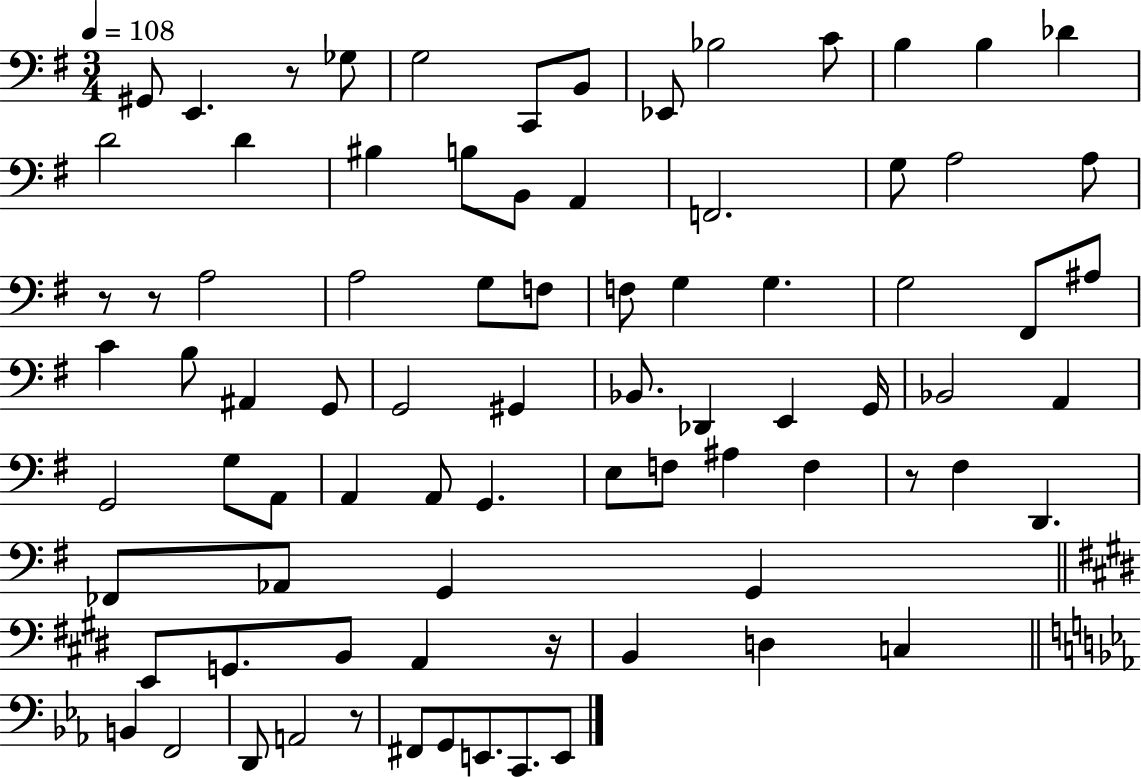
{
  \clef bass
  \numericTimeSignature
  \time 3/4
  \key g \major
  \tempo 4 = 108
  gis,8 e,4. r8 ges8 | g2 c,8 b,8 | ees,8 bes2 c'8 | b4 b4 des'4 | \break d'2 d'4 | bis4 b8 b,8 a,4 | f,2. | g8 a2 a8 | \break r8 r8 a2 | a2 g8 f8 | f8 g4 g4. | g2 fis,8 ais8 | \break c'4 b8 ais,4 g,8 | g,2 gis,4 | bes,8. des,4 e,4 g,16 | bes,2 a,4 | \break g,2 g8 a,8 | a,4 a,8 g,4. | e8 f8 ais4 f4 | r8 fis4 d,4. | \break fes,8 aes,8 g,4 g,4 | \bar "||" \break \key e \major e,8 g,8. b,8 a,4 r16 | b,4 d4 c4 | \bar "||" \break \key ees \major b,4 f,2 | d,8 a,2 r8 | fis,8 g,8 e,8. c,8. e,8 | \bar "|."
}